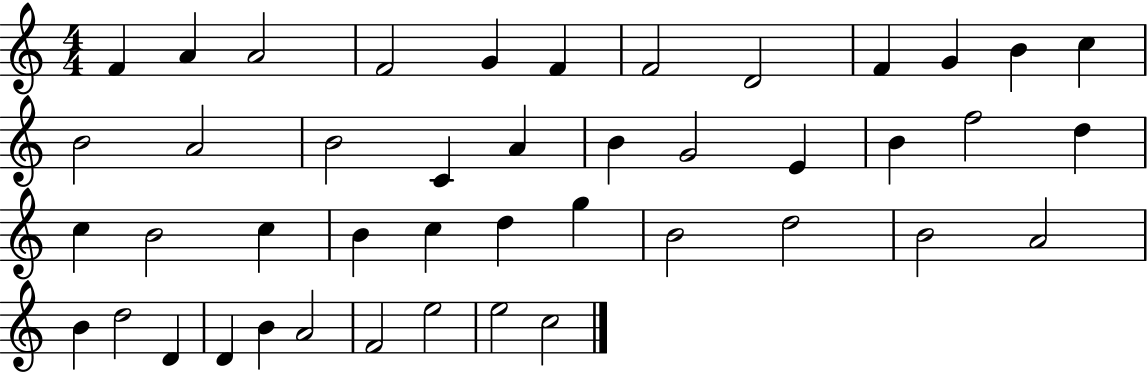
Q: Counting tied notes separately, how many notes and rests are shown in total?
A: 44